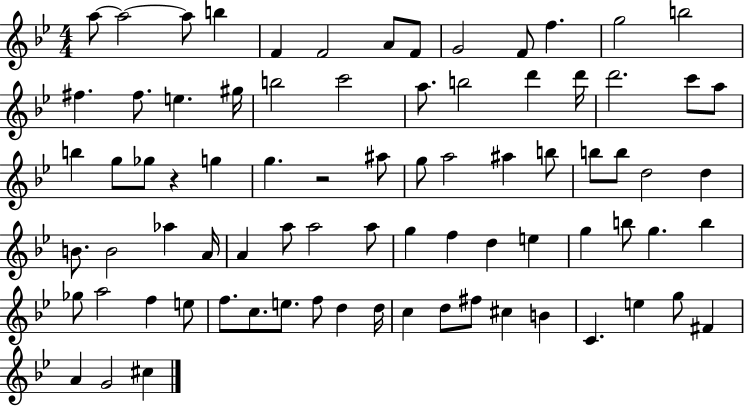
{
  \clef treble
  \numericTimeSignature
  \time 4/4
  \key bes \major
  a''8~ a''2~ a''8 b''4 | f'4 f'2 a'8 f'8 | g'2 f'8 f''4. | g''2 b''2 | \break fis''4. fis''8. e''4. gis''16 | b''2 c'''2 | a''8. b''2 d'''4 d'''16 | d'''2. c'''8 a''8 | \break b''4 g''8 ges''8 r4 g''4 | g''4. r2 ais''8 | g''8 a''2 ais''4 b''8 | b''8 b''8 d''2 d''4 | \break b'8. b'2 aes''4 a'16 | a'4 a''8 a''2 a''8 | g''4 f''4 d''4 e''4 | g''4 b''8 g''4. b''4 | \break ges''8 a''2 f''4 e''8 | f''8. c''8. e''8. f''8 d''4 d''16 | c''4 d''8 fis''8 cis''4 b'4 | c'4. e''4 g''8 fis'4 | \break a'4 g'2 cis''4 | \bar "|."
}